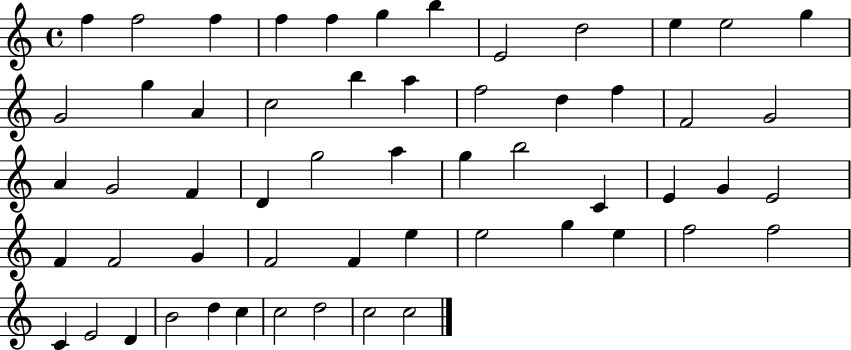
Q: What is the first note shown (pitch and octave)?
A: F5